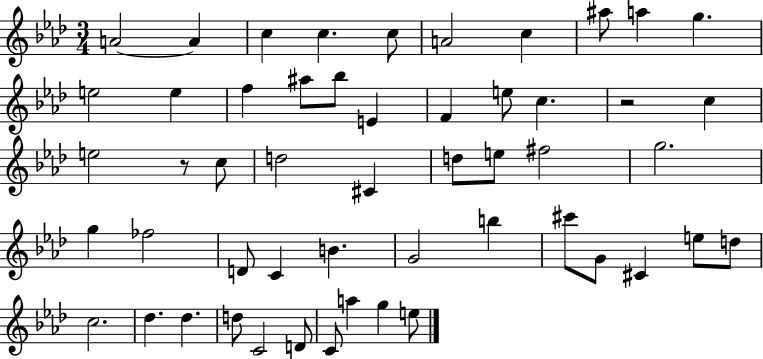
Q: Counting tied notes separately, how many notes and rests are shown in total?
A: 52